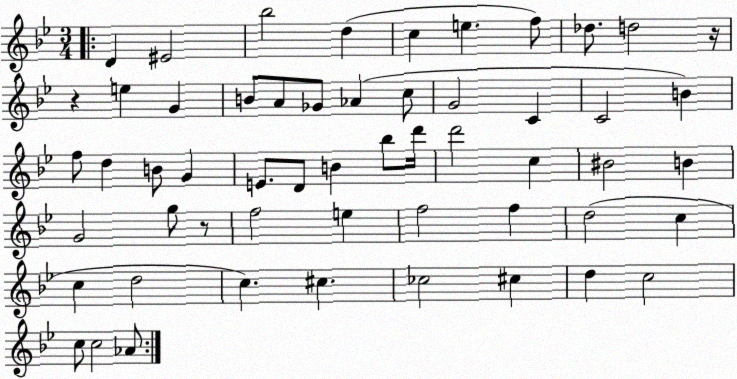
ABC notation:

X:1
T:
M:3/4
L:1/8
K:Bb
|: D2 ^E4 | b4 (d2 | c2 =e3 f) | _d3/2 =d4 z/2 |
z2 =e2 G2 | =B A _G (_A2 c | G4 C2 | C4 =B2) |
f d2 =B G2 | =E3/2 D =B2 _b d'/2 | d'4 c2 | ^B4 =B2 |
G4 g z | f4 =e2 | f4 f2 | (d4 c2 |
c2 d4 | c3) ^c3 | _c4 ^c2 | d2 c4 |
c c4 _A :|